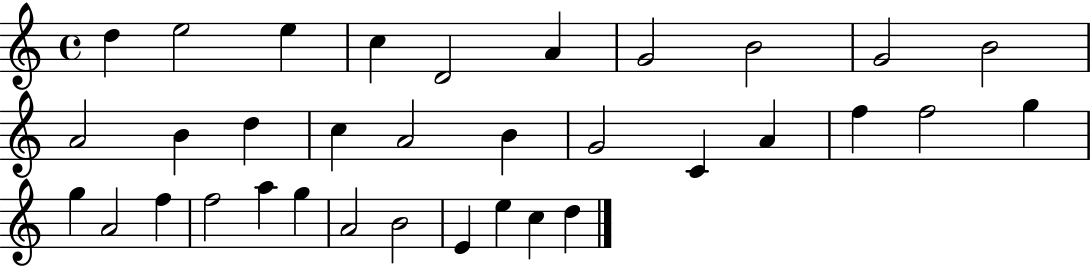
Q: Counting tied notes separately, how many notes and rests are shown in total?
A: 34